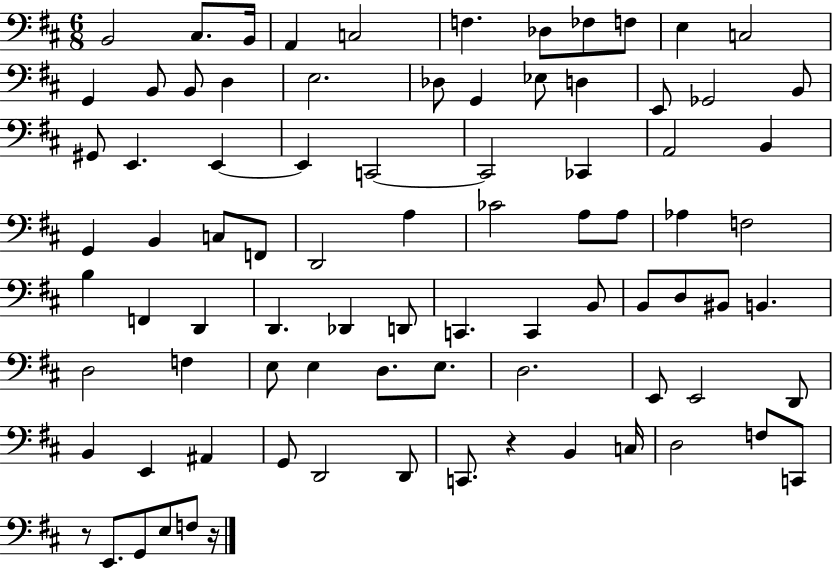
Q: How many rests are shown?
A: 3